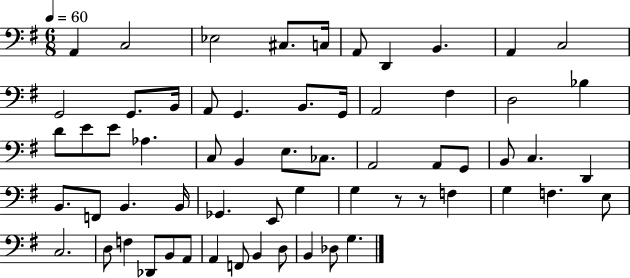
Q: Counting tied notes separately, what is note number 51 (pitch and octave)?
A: Db2